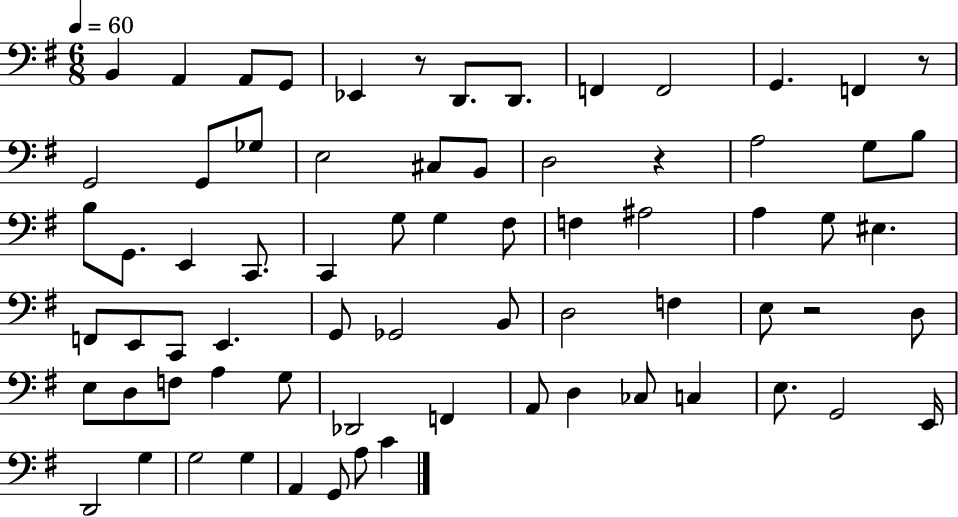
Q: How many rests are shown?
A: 4